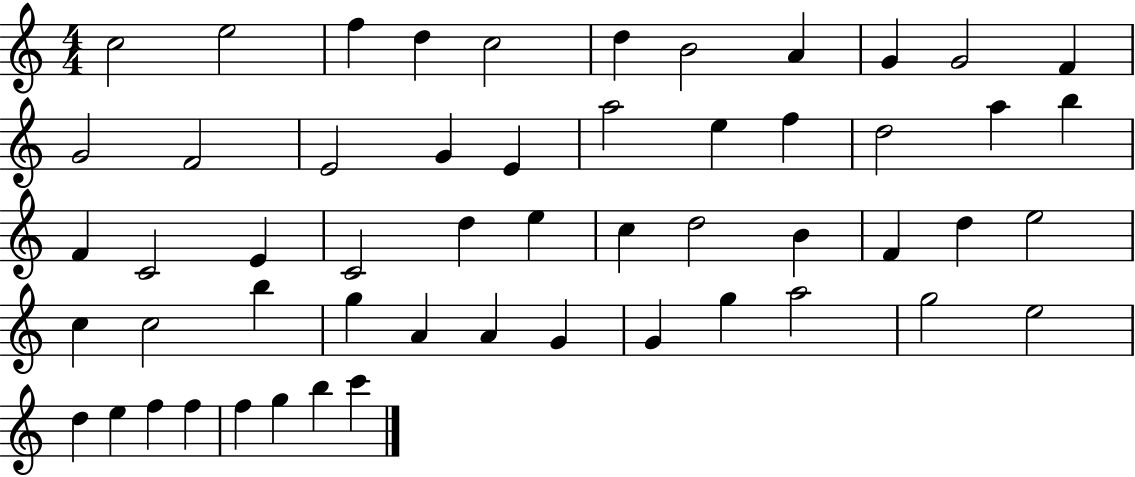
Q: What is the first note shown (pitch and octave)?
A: C5